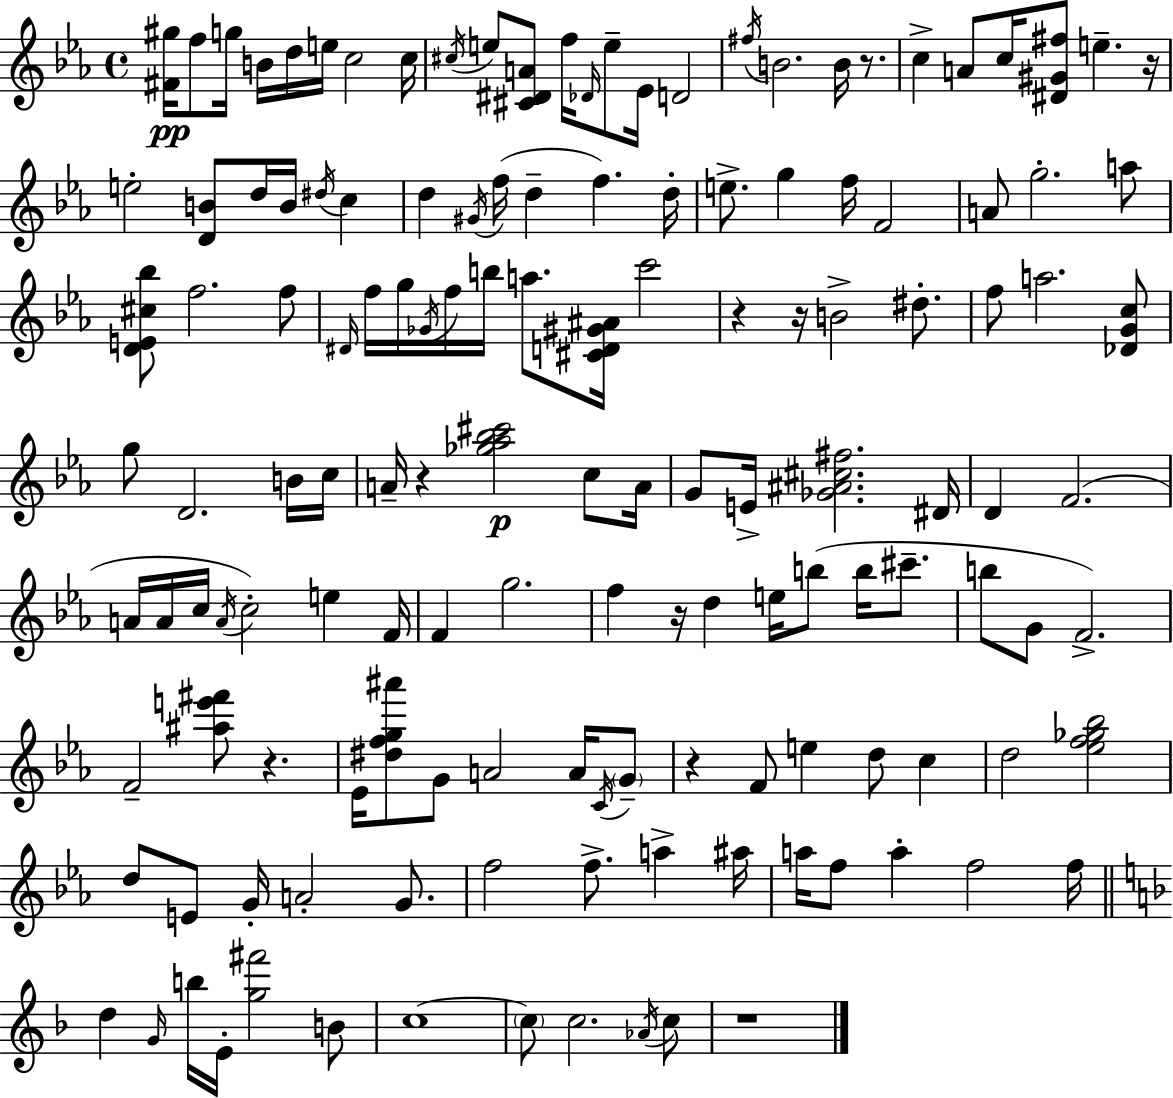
{
  \clef treble
  \time 4/4
  \defaultTimeSignature
  \key ees \major
  <fis' gis''>16\pp f''8 g''16 b'16 d''16 e''16 c''2 c''16 | \acciaccatura { cis''16 } e''8 <cis' dis' a'>8 f''16 \grace { des'16 } e''8-- ees'16 d'2 | \acciaccatura { fis''16 } b'2. b'16 r8. | c''4-> a'8 c''16 <dis' gis' fis''>8 e''4.-- r16 | \break e''2-. <d' b'>8 d''16 b'16 \acciaccatura { dis''16 } c''4 | d''4 \acciaccatura { gis'16 } f''16( d''4-- f''4.) d''16-. | e''8.-> g''4 f''16 f'2 | a'8 g''2.-. a''8 | \break <d' e' cis'' bes''>8 f''2. f''8 | \grace { dis'16 } f''16 g''16 \acciaccatura { ges'16 } f''16 b''16 a''8. <cis' d' gis' ais'>16 c'''2 | r4 r16 b'2-> dis''8.-. | f''8 a''2. <des' g' c''>8 | \break g''8 d'2. b'16 c''16 | a'16-- r4 <ges'' aes'' bes'' cis'''>2\p c''8 a'16 | g'8 e'16-> <ges' ais' cis'' fis''>2. dis'16 | d'4 f'2.( | \break a'16 a'16 c''16 \acciaccatura { a'16 }) c''2-. e''4 f'16 | f'4 g''2. | f''4 r16 d''4 e''16 b''8( b''16 cis'''8.-- | b''8 g'8 f'2.->) | \break f'2-- <ais'' e''' fis'''>8 r4. | ees'16 <dis'' f'' g'' ais'''>8 g'8 a'2 a'16 \acciaccatura { c'16 } \parenthesize g'8-- | r4 f'8 e''4 d''8 c''4 | d''2 <ees'' f'' ges'' bes''>2 | \break d''8 e'8 g'16-. a'2-. g'8. | f''2 f''8.-> a''4-> ais''16 | a''16 f''8 a''4-. f''2 f''16 | \bar "||" \break \key f \major d''4 \grace { g'16 } b''16 e'16-. <g'' fis'''>2 b'8 | c''1~ | \parenthesize c''8 c''2. \acciaccatura { aes'16 } c''8 | r1 | \break \bar "|."
}